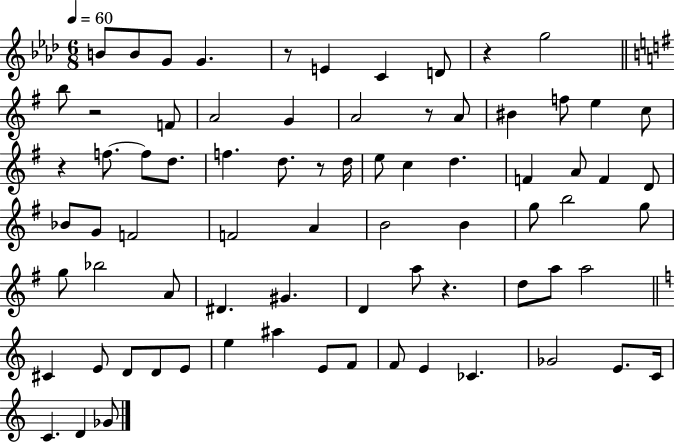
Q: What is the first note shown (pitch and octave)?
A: B4